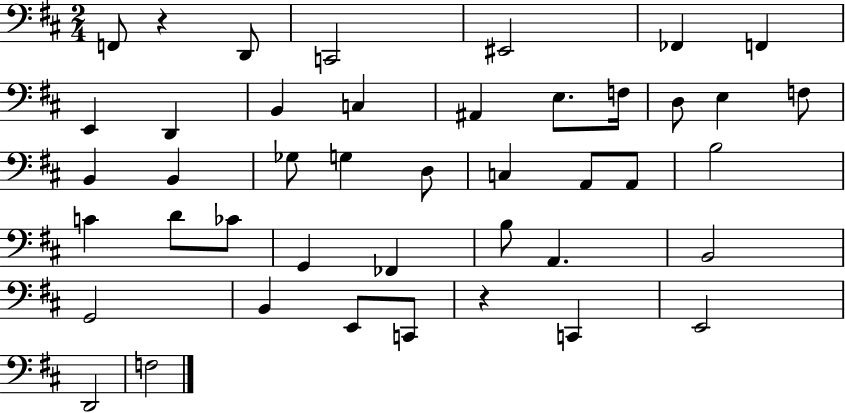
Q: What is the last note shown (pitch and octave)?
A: F3